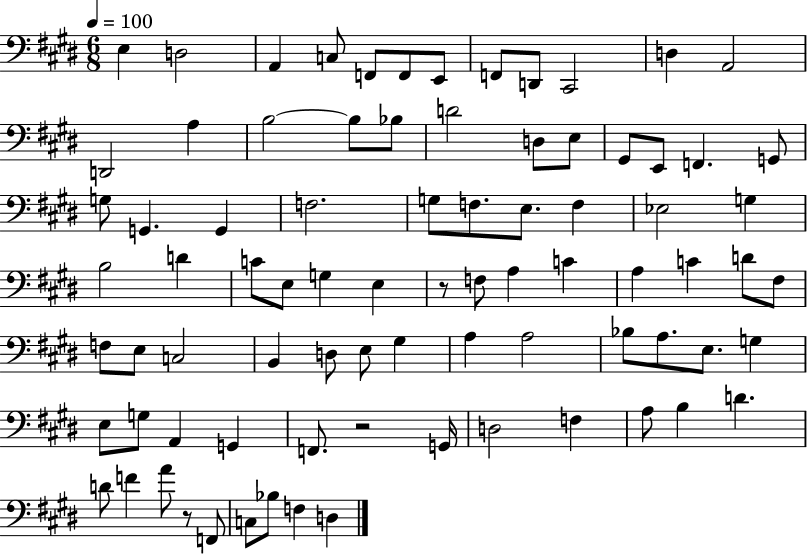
{
  \clef bass
  \numericTimeSignature
  \time 6/8
  \key e \major
  \tempo 4 = 100
  e4 d2 | a,4 c8 f,8 f,8 e,8 | f,8 d,8 cis,2 | d4 a,2 | \break d,2 a4 | b2~ b8 bes8 | d'2 d8 e8 | gis,8 e,8 f,4. g,8 | \break g8 g,4. g,4 | f2. | g8 f8. e8. f4 | ees2 g4 | \break b2 d'4 | c'8 e8 g4 e4 | r8 f8 a4 c'4 | a4 c'4 d'8 fis8 | \break f8 e8 c2 | b,4 d8 e8 gis4 | a4 a2 | bes8 a8. e8. g4 | \break e8 g8 a,4 g,4 | f,8. r2 g,16 | d2 f4 | a8 b4 d'4. | \break d'8 f'4 a'8 r8 f,8 | c8 bes8 f4 d4 | \bar "|."
}